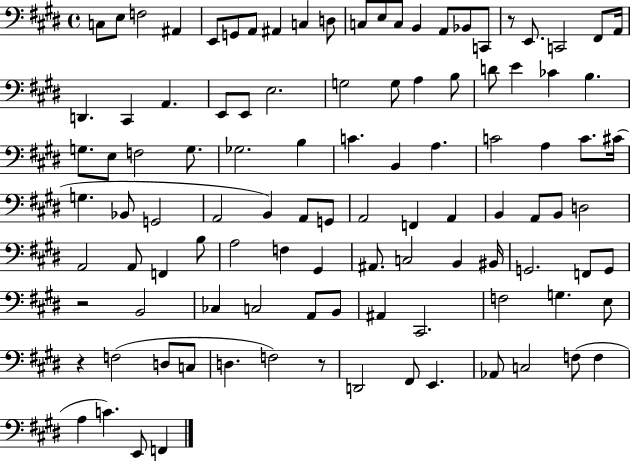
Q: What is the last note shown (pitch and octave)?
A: F2